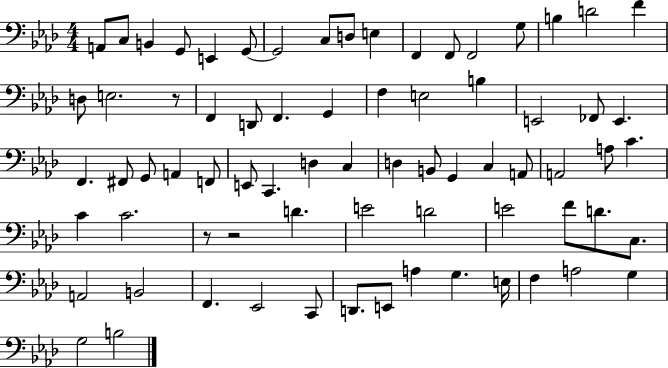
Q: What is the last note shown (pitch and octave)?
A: B3